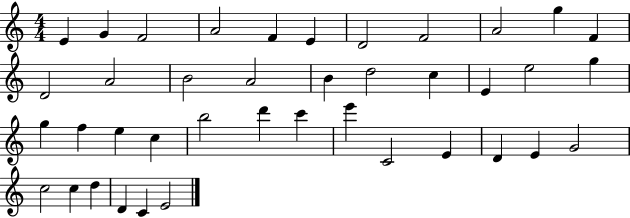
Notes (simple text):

E4/q G4/q F4/h A4/h F4/q E4/q D4/h F4/h A4/h G5/q F4/q D4/h A4/h B4/h A4/h B4/q D5/h C5/q E4/q E5/h G5/q G5/q F5/q E5/q C5/q B5/h D6/q C6/q E6/q C4/h E4/q D4/q E4/q G4/h C5/h C5/q D5/q D4/q C4/q E4/h